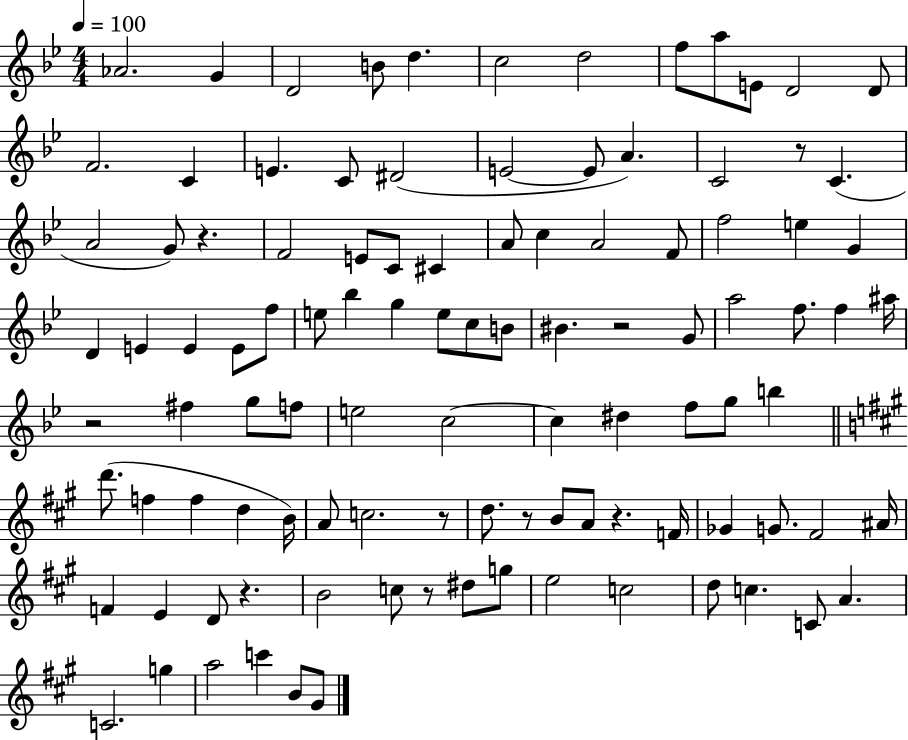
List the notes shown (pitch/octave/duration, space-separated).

Ab4/h. G4/q D4/h B4/e D5/q. C5/h D5/h F5/e A5/e E4/e D4/h D4/e F4/h. C4/q E4/q. C4/e D#4/h E4/h E4/e A4/q. C4/h R/e C4/q. A4/h G4/e R/q. F4/h E4/e C4/e C#4/q A4/e C5/q A4/h F4/e F5/h E5/q G4/q D4/q E4/q E4/q E4/e F5/e E5/e Bb5/q G5/q E5/e C5/e B4/e B#4/q. R/h G4/e A5/h F5/e. F5/q A#5/s R/h F#5/q G5/e F5/e E5/h C5/h C5/q D#5/q F5/e G5/e B5/q D6/e. F5/q F5/q D5/q B4/s A4/e C5/h. R/e D5/e. R/e B4/e A4/e R/q. F4/s Gb4/q G4/e. F#4/h A#4/s F4/q E4/q D4/e R/q. B4/h C5/e R/e D#5/e G5/e E5/h C5/h D5/e C5/q. C4/e A4/q. C4/h. G5/q A5/h C6/q B4/e G#4/e